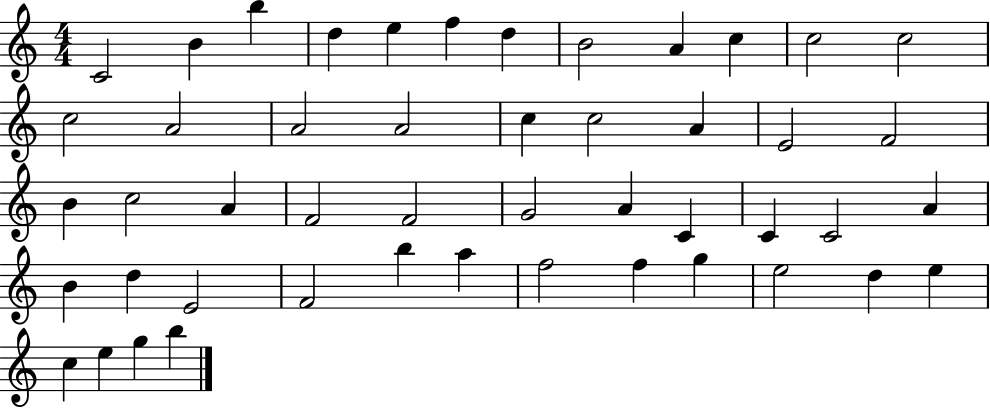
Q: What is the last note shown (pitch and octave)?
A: B5